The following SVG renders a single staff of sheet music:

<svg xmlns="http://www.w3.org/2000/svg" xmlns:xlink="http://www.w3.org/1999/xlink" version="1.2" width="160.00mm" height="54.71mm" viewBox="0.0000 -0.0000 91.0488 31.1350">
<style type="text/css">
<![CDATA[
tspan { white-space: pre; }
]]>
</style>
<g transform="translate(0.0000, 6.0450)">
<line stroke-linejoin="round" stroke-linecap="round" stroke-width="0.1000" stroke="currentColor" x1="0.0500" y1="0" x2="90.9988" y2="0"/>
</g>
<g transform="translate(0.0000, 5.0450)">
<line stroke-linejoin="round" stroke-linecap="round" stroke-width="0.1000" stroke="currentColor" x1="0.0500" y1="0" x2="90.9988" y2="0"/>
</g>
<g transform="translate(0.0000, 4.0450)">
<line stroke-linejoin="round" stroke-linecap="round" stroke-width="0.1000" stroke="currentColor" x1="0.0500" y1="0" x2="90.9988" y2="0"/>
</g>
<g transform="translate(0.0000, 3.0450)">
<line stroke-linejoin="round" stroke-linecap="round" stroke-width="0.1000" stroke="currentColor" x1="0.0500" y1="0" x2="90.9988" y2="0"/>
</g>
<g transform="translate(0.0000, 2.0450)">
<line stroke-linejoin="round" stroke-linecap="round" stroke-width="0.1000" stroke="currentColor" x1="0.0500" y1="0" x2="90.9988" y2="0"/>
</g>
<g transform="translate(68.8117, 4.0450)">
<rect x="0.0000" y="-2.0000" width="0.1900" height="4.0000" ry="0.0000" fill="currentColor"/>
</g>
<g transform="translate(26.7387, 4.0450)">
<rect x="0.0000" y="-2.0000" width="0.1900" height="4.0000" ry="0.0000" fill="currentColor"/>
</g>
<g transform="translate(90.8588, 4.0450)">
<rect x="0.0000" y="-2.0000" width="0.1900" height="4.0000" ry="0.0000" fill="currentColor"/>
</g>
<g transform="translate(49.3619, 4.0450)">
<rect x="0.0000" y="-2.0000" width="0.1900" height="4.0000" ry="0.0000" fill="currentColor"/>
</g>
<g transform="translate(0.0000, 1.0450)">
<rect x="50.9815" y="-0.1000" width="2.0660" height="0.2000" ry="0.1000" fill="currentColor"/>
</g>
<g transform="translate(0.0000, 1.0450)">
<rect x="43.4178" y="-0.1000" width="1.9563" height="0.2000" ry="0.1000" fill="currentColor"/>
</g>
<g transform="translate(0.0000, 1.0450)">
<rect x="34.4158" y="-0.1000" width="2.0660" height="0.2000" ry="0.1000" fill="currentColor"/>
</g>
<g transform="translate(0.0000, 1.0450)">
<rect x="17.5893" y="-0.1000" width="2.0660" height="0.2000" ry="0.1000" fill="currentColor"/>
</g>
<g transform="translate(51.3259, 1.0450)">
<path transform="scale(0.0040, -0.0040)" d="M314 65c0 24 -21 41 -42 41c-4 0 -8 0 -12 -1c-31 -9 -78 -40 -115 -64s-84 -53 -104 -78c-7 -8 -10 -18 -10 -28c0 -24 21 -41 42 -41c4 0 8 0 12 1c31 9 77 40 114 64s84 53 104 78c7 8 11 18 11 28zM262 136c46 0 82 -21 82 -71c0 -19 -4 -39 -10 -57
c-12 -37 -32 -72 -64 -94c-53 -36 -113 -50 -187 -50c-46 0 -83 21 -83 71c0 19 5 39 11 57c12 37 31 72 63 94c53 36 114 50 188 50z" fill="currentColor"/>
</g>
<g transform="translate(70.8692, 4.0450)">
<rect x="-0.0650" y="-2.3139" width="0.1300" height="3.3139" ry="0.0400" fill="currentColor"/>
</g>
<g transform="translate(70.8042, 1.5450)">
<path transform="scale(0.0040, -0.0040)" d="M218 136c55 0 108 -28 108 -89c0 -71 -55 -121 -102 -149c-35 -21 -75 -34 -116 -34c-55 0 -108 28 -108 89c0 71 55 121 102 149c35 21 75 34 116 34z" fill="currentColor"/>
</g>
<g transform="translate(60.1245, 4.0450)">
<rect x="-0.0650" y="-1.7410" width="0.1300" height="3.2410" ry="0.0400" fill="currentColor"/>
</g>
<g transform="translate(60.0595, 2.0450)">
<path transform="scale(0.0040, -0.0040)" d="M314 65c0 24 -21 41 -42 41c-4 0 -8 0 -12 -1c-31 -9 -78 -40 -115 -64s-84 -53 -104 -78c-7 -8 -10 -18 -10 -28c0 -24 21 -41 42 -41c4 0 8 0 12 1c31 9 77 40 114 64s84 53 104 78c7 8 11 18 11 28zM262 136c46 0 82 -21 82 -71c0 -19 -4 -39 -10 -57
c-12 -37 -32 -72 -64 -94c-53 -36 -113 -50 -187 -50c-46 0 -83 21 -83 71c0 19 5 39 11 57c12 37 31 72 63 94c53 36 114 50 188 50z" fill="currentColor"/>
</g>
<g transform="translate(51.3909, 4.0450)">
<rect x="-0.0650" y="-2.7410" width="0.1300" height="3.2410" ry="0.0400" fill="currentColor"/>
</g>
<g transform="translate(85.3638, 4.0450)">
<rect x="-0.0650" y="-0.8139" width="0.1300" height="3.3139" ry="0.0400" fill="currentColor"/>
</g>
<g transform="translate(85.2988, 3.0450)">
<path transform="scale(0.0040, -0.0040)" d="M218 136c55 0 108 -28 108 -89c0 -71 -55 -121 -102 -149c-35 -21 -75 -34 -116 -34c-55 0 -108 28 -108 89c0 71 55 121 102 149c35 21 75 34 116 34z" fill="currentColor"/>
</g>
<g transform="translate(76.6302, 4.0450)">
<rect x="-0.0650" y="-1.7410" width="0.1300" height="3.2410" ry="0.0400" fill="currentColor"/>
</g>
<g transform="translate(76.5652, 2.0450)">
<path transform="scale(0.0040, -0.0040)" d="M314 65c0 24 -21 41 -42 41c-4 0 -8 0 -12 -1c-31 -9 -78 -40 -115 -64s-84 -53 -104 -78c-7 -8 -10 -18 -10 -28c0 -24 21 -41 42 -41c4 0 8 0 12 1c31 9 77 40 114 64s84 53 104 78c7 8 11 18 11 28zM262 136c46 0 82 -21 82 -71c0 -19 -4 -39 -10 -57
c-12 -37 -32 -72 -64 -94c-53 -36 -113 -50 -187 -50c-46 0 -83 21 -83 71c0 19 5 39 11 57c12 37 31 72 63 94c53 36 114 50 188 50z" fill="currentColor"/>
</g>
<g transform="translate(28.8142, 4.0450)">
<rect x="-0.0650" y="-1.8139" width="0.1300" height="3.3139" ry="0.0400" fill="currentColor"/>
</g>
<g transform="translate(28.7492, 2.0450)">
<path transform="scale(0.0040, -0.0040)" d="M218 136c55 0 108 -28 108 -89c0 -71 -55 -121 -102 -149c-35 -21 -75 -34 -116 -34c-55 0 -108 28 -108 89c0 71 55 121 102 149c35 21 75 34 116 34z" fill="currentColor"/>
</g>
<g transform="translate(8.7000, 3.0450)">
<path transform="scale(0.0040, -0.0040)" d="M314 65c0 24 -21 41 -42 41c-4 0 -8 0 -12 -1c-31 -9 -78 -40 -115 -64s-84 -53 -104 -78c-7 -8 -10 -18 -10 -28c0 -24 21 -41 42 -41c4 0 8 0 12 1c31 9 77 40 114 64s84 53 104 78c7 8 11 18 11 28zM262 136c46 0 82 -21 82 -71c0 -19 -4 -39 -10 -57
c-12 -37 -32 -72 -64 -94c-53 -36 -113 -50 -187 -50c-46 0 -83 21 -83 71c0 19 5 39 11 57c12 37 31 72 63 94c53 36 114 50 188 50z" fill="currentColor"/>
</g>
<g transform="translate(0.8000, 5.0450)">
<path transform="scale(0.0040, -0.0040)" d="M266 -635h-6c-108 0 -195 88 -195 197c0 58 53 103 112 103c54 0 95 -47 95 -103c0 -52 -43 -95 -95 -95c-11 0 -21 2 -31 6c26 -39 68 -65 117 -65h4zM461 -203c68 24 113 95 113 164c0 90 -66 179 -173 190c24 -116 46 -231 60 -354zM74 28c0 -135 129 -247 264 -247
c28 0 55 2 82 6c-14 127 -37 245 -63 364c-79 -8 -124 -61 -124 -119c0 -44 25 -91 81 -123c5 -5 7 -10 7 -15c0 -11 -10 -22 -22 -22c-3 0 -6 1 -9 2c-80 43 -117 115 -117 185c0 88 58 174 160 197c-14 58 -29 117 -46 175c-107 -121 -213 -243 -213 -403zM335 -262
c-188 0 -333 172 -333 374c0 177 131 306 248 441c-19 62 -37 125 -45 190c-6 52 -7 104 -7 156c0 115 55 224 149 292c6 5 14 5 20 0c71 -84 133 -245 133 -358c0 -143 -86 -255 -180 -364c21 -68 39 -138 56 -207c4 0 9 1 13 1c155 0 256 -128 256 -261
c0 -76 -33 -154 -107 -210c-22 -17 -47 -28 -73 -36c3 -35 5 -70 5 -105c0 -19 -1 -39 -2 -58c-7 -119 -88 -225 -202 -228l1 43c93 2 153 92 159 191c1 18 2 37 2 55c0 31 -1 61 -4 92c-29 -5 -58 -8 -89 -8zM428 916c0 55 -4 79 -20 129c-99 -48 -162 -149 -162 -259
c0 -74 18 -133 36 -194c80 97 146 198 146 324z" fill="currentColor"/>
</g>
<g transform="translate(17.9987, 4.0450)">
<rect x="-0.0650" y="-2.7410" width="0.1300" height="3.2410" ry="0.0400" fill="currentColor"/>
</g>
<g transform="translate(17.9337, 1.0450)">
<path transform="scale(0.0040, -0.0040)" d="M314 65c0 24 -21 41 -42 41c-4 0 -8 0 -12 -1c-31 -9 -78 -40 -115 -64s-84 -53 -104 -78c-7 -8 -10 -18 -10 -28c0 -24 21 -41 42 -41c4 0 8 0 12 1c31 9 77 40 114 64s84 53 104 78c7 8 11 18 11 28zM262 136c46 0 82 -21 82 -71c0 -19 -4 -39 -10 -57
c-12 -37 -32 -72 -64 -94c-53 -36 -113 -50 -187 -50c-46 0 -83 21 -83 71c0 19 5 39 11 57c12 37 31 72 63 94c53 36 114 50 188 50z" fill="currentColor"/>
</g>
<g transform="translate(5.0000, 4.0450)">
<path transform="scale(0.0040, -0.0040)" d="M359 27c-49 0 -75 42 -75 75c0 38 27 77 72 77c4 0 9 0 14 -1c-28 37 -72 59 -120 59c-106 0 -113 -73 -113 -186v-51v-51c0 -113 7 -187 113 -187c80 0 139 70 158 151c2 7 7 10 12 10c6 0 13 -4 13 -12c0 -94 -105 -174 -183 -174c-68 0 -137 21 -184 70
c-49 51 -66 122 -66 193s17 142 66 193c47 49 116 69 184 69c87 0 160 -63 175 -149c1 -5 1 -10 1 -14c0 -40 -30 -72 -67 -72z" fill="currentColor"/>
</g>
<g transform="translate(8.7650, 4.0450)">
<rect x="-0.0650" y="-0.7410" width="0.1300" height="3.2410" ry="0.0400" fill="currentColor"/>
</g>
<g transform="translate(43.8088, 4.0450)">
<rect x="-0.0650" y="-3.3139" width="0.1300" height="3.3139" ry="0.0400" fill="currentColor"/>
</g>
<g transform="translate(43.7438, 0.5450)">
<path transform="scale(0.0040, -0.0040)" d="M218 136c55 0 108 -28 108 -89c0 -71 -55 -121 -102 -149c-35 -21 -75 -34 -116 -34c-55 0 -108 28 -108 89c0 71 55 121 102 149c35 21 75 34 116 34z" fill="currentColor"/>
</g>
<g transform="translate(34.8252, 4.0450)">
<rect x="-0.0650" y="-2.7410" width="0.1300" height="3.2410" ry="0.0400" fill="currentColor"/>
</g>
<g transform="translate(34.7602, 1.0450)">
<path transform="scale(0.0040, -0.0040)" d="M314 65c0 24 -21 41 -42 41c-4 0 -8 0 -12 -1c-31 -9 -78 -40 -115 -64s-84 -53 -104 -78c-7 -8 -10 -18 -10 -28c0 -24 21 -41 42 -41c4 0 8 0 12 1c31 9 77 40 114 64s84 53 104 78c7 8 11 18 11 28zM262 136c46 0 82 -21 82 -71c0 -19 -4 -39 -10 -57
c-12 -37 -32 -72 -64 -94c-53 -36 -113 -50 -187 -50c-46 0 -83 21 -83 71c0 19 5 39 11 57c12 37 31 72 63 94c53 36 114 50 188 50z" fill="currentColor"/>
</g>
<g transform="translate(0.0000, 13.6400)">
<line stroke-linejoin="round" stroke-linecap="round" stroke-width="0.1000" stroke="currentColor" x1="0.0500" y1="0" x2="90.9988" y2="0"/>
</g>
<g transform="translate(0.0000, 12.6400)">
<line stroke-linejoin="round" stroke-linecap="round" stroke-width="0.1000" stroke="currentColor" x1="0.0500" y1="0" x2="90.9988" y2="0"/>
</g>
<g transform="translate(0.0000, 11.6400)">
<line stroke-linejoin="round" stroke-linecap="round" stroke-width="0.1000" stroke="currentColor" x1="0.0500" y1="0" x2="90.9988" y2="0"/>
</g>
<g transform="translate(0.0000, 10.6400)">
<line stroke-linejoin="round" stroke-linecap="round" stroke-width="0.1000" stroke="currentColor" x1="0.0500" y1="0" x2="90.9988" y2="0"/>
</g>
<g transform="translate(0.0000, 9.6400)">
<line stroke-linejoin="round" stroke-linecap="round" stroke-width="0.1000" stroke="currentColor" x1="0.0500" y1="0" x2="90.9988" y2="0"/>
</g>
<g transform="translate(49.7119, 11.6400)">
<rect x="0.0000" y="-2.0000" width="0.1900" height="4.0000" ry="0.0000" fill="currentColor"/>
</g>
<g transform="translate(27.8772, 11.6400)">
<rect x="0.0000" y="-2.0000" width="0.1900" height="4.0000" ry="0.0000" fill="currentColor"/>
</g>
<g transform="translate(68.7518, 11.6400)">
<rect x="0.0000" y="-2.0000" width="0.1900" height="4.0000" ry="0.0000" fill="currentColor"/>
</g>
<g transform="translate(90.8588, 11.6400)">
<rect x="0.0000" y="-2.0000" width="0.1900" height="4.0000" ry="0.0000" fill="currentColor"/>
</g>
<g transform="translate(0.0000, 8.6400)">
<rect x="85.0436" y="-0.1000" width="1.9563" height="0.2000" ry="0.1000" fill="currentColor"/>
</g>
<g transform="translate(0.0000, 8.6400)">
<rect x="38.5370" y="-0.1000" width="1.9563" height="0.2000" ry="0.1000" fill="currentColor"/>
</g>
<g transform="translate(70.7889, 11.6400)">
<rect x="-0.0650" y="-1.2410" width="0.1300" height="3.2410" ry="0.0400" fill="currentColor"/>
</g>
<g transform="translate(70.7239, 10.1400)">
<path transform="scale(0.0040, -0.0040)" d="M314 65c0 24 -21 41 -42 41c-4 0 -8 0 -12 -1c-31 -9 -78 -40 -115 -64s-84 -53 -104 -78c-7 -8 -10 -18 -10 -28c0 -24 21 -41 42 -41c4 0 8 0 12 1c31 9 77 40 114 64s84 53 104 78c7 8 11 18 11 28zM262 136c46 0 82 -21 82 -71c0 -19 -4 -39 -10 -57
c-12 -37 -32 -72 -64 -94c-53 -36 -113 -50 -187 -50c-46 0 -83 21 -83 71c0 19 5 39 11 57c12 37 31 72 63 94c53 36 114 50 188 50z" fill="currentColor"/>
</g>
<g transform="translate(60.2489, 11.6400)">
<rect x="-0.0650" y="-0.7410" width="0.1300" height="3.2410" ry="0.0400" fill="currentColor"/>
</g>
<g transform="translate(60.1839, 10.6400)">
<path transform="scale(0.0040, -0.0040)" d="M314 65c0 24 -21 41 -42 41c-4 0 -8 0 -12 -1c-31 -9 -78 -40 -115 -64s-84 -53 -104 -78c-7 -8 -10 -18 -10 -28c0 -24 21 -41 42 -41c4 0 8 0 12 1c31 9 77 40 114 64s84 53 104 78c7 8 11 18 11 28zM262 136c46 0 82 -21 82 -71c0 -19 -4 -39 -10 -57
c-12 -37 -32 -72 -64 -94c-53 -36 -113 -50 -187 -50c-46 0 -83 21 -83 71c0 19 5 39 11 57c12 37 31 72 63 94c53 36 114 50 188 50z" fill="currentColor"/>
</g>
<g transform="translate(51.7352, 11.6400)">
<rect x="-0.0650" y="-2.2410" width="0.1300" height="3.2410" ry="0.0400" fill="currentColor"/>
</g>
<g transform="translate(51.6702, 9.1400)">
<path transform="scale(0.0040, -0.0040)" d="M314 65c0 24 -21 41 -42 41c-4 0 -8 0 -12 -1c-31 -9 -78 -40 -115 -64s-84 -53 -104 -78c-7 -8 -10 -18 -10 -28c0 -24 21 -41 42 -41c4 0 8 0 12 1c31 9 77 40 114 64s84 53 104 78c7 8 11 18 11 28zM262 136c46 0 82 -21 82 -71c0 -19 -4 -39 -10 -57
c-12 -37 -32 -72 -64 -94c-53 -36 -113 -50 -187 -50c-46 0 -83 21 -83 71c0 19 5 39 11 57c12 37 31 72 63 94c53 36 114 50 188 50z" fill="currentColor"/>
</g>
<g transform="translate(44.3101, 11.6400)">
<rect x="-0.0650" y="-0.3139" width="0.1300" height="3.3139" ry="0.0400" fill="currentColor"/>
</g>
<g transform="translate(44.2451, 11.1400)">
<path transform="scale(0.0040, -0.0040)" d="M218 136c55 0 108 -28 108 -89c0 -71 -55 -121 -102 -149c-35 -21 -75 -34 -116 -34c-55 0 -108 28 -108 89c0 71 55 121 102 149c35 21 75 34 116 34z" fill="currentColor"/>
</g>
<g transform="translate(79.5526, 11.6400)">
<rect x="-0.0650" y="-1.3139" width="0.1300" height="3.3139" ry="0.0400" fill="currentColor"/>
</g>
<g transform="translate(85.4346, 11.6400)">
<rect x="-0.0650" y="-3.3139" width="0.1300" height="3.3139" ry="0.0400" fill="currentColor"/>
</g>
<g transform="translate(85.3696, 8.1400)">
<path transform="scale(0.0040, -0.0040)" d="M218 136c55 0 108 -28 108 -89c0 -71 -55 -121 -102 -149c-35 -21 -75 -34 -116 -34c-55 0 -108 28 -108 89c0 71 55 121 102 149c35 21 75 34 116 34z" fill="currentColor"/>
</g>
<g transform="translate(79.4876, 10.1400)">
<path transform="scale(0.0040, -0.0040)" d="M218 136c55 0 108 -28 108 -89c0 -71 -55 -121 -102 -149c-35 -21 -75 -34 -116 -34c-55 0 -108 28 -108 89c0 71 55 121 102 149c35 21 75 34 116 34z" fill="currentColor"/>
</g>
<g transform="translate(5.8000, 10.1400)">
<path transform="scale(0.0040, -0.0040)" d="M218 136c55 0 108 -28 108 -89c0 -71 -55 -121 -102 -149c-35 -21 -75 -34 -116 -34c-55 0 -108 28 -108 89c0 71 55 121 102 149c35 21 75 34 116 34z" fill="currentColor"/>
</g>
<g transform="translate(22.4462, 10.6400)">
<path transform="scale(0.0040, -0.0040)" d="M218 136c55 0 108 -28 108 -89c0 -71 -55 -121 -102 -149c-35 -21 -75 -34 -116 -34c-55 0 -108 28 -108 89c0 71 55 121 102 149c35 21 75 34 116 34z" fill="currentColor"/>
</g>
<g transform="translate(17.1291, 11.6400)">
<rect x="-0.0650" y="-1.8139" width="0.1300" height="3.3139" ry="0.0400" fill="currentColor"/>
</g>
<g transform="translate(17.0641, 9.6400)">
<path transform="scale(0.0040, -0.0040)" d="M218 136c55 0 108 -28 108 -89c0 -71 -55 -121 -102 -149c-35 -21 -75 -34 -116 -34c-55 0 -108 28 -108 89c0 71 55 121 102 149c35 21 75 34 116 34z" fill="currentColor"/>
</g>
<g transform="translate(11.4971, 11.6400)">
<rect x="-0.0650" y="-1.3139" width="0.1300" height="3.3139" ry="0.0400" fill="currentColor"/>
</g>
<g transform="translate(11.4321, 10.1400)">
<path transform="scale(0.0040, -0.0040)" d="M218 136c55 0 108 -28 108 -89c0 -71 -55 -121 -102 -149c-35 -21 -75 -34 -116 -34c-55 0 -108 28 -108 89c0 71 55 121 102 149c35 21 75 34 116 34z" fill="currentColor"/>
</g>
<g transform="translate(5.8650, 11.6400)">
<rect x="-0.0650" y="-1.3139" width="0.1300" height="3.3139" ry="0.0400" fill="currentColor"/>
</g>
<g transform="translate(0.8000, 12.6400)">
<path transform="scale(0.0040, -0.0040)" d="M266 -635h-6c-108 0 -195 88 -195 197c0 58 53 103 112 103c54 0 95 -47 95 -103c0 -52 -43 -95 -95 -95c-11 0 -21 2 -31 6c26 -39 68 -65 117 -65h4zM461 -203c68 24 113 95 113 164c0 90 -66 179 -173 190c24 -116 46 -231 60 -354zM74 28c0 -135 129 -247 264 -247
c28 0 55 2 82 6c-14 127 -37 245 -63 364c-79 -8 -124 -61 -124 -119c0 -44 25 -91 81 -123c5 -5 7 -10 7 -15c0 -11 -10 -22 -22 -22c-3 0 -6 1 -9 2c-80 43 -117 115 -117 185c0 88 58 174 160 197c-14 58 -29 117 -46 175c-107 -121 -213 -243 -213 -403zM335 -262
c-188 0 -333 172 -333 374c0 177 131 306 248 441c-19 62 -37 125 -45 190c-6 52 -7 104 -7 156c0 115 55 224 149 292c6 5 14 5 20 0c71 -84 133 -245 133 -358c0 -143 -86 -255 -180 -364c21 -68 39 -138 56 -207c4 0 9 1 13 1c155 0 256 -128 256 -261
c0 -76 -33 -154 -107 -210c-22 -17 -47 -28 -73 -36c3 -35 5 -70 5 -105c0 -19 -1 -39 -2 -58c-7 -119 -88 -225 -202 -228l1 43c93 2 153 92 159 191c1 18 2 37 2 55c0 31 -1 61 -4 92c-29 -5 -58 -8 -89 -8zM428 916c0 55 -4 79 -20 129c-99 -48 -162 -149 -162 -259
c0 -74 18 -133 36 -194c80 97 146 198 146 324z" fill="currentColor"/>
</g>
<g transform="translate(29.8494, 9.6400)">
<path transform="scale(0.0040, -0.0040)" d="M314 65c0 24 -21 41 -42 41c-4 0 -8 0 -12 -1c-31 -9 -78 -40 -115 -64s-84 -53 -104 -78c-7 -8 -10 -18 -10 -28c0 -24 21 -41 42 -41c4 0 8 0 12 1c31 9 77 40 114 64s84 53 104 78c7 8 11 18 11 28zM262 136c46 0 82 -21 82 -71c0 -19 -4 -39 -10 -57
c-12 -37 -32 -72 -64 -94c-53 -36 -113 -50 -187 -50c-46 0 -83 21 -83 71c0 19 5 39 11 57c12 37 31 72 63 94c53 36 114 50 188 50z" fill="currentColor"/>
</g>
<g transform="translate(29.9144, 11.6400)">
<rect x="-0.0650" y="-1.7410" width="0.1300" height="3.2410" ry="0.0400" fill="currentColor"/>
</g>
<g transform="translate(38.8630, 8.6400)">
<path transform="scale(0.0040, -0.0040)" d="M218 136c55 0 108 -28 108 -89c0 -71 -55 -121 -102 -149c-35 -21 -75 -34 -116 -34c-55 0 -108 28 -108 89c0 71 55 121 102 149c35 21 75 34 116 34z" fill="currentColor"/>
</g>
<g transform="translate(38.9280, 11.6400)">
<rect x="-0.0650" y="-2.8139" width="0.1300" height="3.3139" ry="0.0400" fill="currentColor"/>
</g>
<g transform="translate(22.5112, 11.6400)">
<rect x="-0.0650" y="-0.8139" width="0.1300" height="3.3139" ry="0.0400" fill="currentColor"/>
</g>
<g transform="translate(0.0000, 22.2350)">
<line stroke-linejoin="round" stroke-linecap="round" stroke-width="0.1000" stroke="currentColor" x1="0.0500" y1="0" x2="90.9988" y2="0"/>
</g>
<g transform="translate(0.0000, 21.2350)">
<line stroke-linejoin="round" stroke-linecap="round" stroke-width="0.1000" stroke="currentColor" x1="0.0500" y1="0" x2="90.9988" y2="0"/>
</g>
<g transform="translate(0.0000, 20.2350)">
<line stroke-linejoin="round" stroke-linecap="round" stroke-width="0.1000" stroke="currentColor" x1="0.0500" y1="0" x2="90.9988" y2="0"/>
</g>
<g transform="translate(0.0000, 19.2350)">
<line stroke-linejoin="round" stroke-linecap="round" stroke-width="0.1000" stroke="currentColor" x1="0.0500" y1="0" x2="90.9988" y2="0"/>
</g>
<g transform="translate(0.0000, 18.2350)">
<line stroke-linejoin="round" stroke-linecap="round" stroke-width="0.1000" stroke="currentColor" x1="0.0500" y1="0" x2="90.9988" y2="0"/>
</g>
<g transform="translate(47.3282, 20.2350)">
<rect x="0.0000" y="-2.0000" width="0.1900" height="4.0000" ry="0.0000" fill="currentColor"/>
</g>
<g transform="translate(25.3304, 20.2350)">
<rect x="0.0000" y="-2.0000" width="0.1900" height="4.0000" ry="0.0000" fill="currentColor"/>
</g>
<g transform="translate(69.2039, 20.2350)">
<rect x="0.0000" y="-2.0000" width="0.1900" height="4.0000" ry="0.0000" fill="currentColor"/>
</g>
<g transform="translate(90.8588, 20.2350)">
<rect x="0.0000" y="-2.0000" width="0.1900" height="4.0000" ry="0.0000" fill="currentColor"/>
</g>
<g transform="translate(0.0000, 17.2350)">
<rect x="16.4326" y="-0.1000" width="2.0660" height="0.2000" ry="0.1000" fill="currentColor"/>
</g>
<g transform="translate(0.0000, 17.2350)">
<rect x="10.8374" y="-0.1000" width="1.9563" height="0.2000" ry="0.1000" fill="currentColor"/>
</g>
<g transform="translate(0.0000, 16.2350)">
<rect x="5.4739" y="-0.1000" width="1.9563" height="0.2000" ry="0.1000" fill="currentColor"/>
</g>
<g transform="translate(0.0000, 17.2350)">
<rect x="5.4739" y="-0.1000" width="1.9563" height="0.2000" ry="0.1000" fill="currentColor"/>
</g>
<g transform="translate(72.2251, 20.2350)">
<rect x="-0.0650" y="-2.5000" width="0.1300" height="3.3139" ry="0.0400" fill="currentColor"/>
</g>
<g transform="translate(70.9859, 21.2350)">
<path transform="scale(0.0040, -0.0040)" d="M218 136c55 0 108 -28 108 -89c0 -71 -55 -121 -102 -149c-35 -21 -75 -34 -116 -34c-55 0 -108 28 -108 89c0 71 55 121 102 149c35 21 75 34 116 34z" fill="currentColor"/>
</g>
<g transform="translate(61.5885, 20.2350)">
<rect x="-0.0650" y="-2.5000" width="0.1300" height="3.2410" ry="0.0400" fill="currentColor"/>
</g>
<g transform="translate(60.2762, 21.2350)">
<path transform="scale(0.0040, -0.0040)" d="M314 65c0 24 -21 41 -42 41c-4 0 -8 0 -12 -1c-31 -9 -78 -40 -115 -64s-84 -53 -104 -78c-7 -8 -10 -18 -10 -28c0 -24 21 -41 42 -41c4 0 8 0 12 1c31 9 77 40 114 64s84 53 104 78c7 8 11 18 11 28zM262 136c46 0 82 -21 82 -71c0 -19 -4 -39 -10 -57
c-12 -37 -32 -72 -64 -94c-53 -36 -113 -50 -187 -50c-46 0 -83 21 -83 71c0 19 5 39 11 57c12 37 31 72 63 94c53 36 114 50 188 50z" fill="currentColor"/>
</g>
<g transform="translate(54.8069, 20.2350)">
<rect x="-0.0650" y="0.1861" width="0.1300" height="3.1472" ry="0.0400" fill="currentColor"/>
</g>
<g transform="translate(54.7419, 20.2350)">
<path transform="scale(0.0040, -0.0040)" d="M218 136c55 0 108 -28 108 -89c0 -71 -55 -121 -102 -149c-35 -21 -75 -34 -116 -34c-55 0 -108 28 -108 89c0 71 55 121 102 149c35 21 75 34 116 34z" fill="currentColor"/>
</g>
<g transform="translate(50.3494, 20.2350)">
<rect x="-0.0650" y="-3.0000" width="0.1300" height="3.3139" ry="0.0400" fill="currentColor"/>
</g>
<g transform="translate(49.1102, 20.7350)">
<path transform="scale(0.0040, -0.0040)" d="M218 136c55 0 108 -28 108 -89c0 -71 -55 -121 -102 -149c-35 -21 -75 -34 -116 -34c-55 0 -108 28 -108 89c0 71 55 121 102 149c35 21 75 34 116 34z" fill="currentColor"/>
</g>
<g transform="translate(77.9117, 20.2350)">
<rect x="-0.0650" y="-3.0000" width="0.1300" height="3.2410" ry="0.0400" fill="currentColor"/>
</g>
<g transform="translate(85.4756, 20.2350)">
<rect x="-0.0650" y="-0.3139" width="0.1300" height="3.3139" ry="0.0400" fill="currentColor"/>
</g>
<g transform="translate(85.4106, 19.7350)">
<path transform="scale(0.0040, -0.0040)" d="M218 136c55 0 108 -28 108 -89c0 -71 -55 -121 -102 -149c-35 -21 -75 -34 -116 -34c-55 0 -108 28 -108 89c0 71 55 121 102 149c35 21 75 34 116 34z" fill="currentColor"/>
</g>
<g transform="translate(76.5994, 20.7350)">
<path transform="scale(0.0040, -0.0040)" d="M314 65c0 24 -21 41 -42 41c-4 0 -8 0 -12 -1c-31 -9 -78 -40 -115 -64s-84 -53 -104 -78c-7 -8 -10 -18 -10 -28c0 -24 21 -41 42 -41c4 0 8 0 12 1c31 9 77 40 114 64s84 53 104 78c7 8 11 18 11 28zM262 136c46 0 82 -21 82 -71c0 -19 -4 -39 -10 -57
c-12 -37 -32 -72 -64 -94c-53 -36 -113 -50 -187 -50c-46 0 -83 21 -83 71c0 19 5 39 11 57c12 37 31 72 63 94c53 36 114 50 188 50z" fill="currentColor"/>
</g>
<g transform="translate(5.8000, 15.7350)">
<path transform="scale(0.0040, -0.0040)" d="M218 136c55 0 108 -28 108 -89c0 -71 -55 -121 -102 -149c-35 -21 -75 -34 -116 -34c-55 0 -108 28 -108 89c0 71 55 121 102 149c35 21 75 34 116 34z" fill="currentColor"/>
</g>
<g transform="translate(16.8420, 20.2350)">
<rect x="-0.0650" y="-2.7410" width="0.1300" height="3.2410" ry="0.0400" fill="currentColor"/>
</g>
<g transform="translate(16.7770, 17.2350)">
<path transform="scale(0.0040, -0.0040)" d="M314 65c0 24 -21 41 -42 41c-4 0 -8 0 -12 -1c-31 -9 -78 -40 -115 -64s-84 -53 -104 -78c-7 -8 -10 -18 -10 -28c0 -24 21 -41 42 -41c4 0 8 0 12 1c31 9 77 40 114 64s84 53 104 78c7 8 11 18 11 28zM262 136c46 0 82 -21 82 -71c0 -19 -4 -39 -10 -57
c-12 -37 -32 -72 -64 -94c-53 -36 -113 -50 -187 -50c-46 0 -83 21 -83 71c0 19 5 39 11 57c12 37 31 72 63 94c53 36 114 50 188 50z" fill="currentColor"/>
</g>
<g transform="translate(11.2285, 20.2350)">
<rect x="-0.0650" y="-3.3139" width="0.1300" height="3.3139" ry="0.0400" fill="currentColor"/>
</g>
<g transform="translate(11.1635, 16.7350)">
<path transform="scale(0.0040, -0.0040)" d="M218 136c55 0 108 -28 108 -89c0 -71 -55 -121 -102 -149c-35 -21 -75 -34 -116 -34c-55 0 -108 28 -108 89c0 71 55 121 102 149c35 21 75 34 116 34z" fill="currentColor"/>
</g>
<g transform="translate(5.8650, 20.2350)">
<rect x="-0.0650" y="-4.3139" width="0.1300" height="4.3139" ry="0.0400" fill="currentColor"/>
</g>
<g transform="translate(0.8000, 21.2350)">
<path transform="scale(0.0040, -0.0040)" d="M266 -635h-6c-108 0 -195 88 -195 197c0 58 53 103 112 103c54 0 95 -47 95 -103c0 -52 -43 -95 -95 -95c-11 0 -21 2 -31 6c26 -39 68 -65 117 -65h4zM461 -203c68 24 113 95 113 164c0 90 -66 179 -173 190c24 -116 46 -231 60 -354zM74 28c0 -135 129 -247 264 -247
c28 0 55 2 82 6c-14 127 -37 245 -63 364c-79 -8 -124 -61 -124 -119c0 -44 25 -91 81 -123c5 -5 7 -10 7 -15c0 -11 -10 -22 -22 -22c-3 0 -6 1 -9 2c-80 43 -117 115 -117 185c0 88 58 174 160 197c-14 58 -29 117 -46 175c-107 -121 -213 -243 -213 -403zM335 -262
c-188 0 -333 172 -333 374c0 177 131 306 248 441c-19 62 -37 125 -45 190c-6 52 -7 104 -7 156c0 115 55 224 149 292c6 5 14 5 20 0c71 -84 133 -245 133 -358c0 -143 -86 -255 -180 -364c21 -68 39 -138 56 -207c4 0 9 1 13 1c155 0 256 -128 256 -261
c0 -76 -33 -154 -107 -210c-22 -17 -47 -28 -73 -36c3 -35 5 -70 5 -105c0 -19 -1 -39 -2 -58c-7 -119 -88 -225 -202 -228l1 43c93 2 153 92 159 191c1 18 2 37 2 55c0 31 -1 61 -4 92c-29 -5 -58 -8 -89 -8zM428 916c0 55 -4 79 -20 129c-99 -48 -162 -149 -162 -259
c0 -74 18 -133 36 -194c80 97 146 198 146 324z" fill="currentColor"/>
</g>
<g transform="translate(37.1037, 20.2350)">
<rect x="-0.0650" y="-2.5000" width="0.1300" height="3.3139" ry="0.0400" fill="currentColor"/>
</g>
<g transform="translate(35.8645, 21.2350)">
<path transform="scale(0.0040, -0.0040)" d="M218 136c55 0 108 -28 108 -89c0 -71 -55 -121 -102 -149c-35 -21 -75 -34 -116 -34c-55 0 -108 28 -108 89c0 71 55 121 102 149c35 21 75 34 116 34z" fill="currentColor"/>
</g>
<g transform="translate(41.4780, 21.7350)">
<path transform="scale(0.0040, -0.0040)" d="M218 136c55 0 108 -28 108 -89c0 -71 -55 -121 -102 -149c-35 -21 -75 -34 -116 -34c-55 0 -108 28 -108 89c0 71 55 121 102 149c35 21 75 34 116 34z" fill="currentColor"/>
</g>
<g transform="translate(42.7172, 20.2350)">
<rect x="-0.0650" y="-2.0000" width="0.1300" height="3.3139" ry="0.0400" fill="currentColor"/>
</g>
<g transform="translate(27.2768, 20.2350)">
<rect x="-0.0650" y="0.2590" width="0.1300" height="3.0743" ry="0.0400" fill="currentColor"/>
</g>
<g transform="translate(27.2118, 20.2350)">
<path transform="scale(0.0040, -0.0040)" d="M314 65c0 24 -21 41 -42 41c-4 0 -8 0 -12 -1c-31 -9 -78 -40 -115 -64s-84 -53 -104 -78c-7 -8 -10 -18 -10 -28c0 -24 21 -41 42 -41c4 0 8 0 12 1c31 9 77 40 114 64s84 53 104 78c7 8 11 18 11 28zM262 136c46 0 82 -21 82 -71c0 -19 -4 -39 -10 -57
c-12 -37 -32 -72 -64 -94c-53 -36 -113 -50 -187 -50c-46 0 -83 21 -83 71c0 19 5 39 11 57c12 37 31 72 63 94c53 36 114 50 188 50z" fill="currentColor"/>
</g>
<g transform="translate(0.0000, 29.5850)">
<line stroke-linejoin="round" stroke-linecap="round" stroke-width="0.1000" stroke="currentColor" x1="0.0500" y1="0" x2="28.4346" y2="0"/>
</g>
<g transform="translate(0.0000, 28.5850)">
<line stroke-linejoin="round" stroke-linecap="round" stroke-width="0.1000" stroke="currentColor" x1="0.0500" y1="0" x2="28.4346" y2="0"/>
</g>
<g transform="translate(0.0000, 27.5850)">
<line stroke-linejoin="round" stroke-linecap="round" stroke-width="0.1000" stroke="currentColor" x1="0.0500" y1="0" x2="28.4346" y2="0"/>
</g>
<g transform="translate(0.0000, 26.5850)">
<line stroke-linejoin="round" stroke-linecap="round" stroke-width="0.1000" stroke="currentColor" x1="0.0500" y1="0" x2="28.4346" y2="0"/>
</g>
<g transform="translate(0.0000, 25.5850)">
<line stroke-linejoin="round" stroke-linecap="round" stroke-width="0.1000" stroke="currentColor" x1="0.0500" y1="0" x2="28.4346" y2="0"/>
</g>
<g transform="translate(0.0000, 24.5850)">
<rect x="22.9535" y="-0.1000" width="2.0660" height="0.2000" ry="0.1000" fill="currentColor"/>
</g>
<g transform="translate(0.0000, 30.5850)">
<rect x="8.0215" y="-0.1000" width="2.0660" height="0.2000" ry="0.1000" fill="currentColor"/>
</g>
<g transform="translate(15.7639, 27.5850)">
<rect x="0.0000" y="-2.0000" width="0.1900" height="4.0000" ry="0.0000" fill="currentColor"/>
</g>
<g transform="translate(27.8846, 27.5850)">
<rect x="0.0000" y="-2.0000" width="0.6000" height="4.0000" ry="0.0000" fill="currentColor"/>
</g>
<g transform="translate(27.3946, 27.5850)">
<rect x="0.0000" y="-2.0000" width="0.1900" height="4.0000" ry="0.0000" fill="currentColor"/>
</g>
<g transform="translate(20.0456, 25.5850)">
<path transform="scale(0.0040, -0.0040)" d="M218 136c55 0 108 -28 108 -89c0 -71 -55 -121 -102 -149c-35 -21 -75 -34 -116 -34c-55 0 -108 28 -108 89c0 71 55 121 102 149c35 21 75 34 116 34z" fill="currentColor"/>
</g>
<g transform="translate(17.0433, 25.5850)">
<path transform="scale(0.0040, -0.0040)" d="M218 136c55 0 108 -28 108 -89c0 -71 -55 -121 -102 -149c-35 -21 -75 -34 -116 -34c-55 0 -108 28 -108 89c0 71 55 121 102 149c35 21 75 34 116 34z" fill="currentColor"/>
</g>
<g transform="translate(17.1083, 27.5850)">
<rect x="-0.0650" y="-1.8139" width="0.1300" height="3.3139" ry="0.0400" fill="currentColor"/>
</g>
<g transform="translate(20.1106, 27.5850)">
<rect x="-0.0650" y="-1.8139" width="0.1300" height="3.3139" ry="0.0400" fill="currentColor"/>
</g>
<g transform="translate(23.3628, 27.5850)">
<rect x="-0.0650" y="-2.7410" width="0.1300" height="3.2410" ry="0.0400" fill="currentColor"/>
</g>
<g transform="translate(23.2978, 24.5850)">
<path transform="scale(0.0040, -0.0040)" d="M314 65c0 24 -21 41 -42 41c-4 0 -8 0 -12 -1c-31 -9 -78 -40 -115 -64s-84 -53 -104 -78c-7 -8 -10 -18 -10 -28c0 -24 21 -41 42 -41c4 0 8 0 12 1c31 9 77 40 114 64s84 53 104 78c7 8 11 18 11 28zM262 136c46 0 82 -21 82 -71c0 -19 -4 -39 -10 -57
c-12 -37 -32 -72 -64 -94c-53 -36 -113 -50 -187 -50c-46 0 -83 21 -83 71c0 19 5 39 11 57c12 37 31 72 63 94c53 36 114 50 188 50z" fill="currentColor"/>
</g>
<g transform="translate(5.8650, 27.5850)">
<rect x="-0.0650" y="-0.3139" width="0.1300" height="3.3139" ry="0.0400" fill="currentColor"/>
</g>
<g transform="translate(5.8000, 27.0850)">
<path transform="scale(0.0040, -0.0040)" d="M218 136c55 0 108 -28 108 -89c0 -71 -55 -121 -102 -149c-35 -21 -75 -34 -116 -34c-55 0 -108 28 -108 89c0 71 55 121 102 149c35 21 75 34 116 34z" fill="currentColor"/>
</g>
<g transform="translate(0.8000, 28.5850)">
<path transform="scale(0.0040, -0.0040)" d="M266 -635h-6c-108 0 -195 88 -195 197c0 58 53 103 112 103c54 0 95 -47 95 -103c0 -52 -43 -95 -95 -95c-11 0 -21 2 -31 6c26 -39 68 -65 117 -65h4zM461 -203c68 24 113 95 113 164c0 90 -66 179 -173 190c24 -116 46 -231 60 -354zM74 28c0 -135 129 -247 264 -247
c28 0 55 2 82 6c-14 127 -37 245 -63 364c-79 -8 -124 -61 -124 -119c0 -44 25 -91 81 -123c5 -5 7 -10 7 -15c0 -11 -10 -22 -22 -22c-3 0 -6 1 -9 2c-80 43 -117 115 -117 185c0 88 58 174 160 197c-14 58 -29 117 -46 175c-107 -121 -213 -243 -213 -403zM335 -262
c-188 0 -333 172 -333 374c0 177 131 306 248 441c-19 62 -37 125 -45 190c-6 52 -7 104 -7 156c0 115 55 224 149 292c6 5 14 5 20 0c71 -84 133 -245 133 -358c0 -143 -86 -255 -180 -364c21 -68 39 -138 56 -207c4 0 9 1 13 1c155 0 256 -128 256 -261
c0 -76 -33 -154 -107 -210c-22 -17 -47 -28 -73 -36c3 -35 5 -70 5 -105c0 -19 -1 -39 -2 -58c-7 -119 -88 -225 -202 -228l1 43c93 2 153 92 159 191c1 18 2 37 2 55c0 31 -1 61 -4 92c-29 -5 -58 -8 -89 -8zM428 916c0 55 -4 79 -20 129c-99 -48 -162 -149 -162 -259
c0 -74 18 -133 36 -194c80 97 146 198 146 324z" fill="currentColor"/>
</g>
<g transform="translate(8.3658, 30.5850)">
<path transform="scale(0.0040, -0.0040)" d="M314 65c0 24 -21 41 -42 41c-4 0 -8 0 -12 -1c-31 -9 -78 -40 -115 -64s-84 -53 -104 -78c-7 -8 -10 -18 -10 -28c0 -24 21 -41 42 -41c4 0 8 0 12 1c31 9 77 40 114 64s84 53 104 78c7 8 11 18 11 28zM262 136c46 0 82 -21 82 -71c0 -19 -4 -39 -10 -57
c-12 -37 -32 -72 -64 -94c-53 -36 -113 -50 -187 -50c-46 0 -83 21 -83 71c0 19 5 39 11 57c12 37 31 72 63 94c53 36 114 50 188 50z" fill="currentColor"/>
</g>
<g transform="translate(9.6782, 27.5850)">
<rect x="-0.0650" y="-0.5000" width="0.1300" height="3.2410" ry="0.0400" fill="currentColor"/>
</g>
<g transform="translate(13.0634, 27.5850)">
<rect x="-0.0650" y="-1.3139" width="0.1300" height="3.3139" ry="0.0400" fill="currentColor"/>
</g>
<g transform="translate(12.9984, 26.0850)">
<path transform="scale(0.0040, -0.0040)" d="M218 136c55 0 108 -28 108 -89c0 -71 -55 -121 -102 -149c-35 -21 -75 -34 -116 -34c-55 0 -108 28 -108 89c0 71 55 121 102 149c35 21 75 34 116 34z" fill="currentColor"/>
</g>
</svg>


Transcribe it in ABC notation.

X:1
T:
M:C
L:1/8
K:C
d4 a4 | f2 a4 b2 | a4 f4 | g2 f4 d2 |
e2 e2 f2 d2 | f4 a2 c2 | g4 d4 | e4 e2 b2 |
d'2 b2 a4 | B4 G2 F2 | A2 B2 G4 | G2 A4 c2 |
c2 C4 e2 | f2 f2 a4 |]